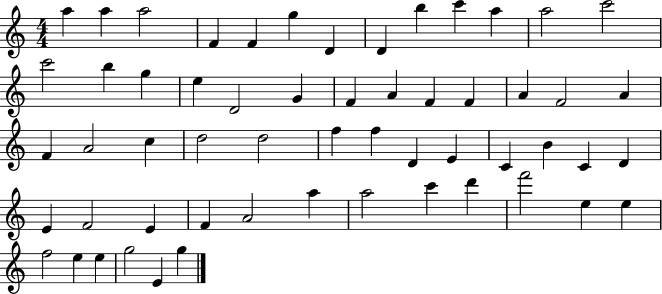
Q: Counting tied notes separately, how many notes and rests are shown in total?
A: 57